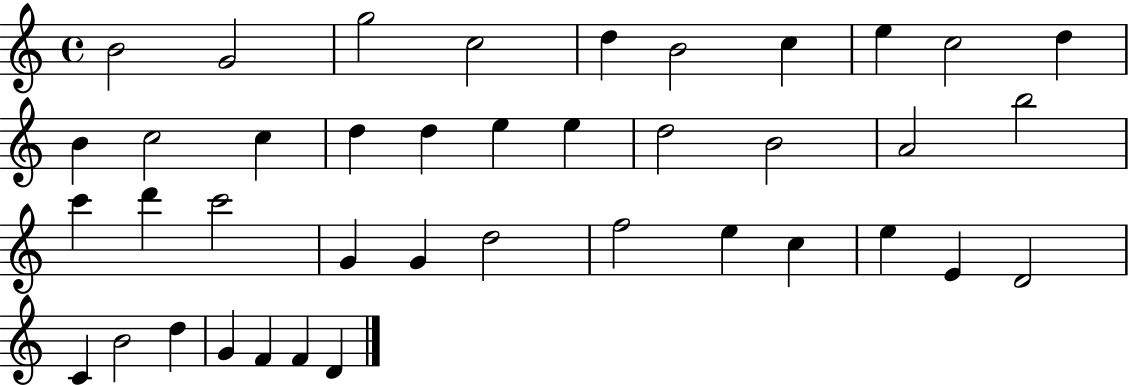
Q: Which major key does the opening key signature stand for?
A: C major